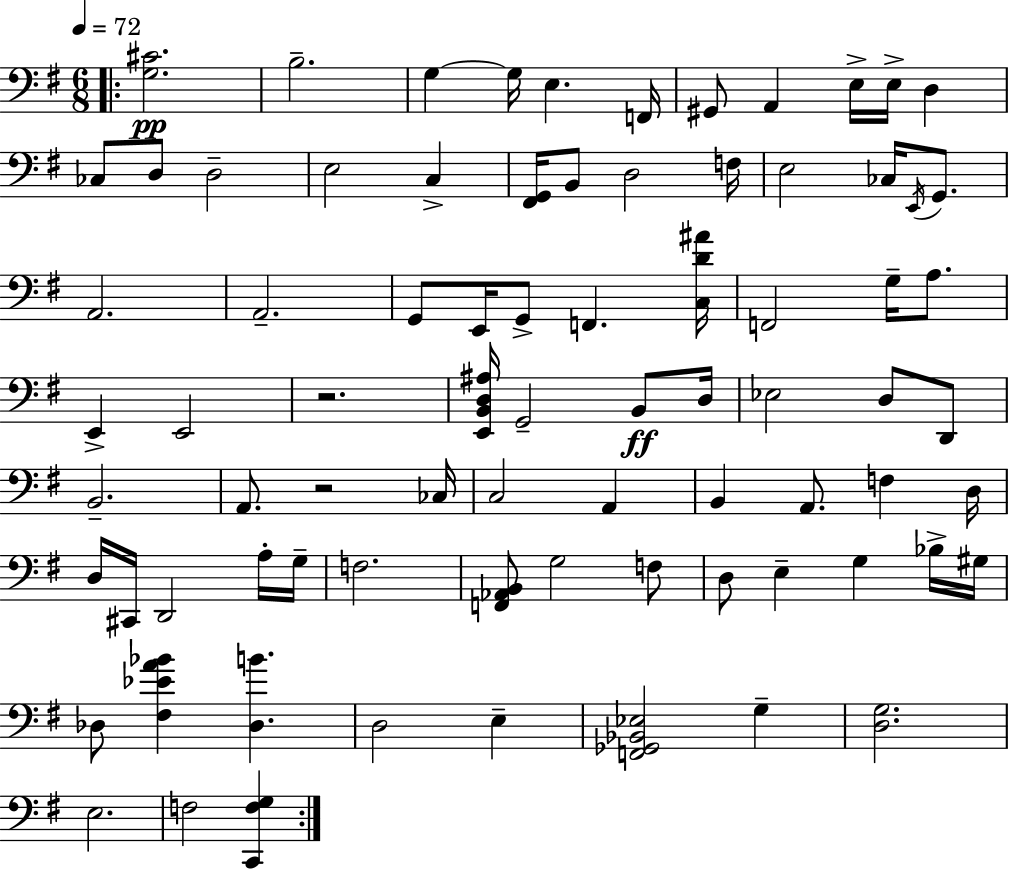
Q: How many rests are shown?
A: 2